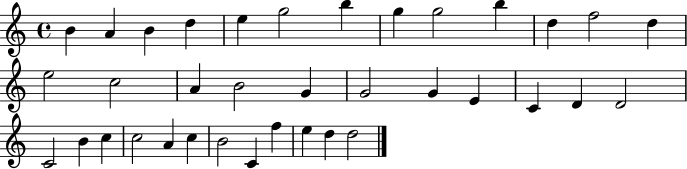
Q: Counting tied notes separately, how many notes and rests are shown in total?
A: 36